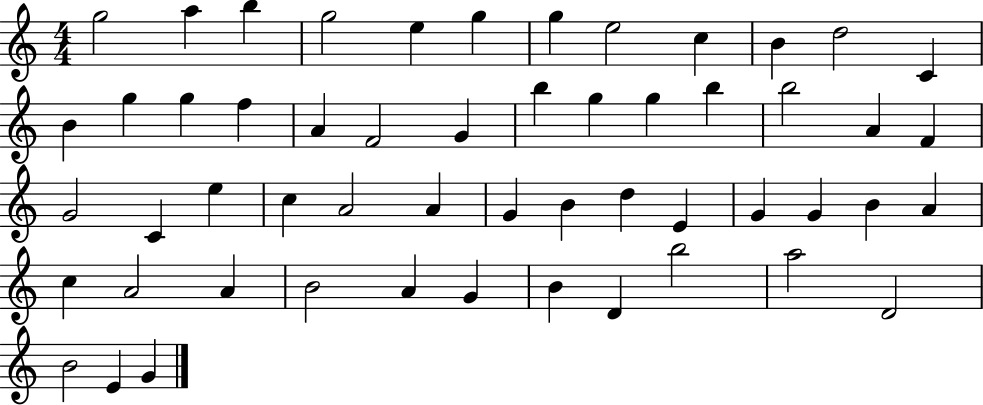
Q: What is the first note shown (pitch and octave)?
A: G5